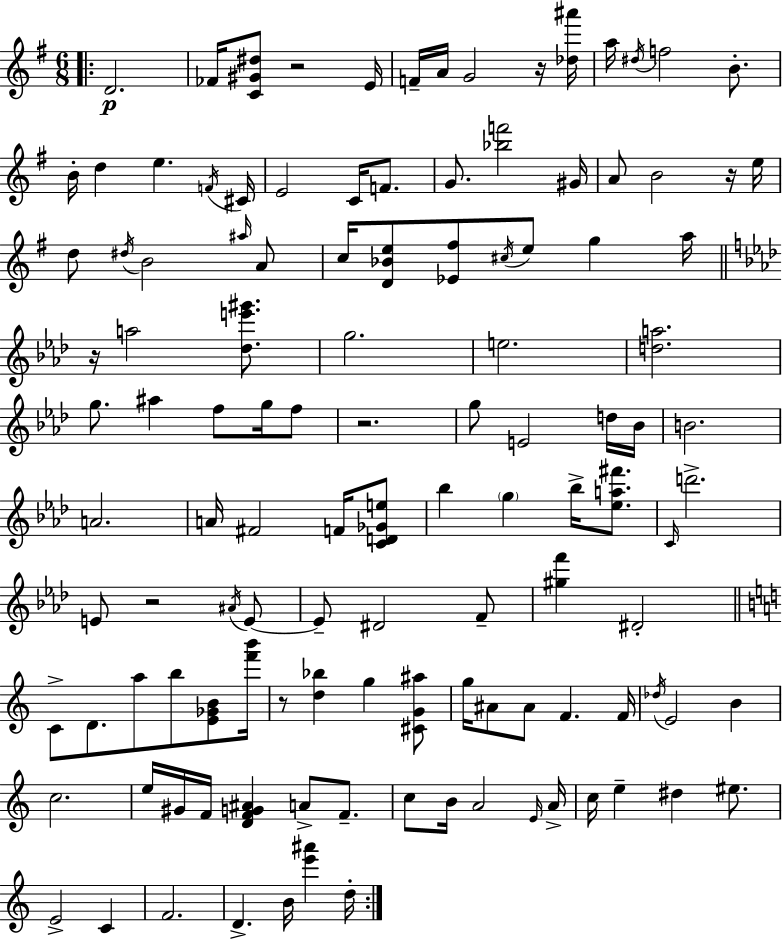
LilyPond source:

{
  \clef treble
  \numericTimeSignature
  \time 6/8
  \key g \major
  \repeat volta 2 { \bar ".|:" d'2.\p | fes'16 <c' gis' dis''>8 r2 e'16 | f'16-- a'16 g'2 r16 <des'' ais'''>16 | a''16 \acciaccatura { dis''16 } f''2 b'8.-. | \break b'16-. d''4 e''4. \acciaccatura { f'16 } cis'16 | e'2 c'16 f'8. | g'8. <bes'' f'''>2 gis'16 | a'8 b'2 r16 e''16 | \break d''8 \acciaccatura { dis''16 } b'2 \grace { ais''16 } a'8 | c''16 <d' bes' e''>8 <ees' fis''>8 \acciaccatura { cis''16 } e''8 g''4 a''16 | \bar "||" \break \key aes \major r16 a''2 <des'' e''' gis'''>8. | g''2. | e''2. | <d'' a''>2. | \break g''8. ais''4 f''8 g''16 f''8 | r2. | g''8 e'2 d''16 bes'16 | b'2. | \break a'2. | a'16 fis'2 f'16 <c' d' ges' e''>8 | bes''4 \parenthesize g''4 bes''16-> <ees'' a'' fis'''>8. | \grace { c'16 } d'''2.-> | \break e'8 r2 \acciaccatura { ais'16 } e'8~ | e'8-- dis'2 f'8-- | <gis'' f'''>4 dis'2-. | \bar "||" \break \key c \major c'8-> d'8. a''8 b''8 <e' ges' b'>8 <f''' b'''>16 | r8 <d'' bes''>4 g''4 <cis' g' ais''>8 | g''16 ais'8 ais'8 f'4. f'16 | \acciaccatura { des''16 } e'2 b'4 | \break c''2. | e''16 gis'16 f'16 <d' f' g' ais'>4 a'8-> f'8.-- | c''8 b'16 a'2 \grace { e'16 } a'16-> | c''16 e''4-- dis''4 eis''8. | \break e'2-> c'4 | f'2. | d'4.-> b'16 <e''' ais'''>4 d''16-. | }
}